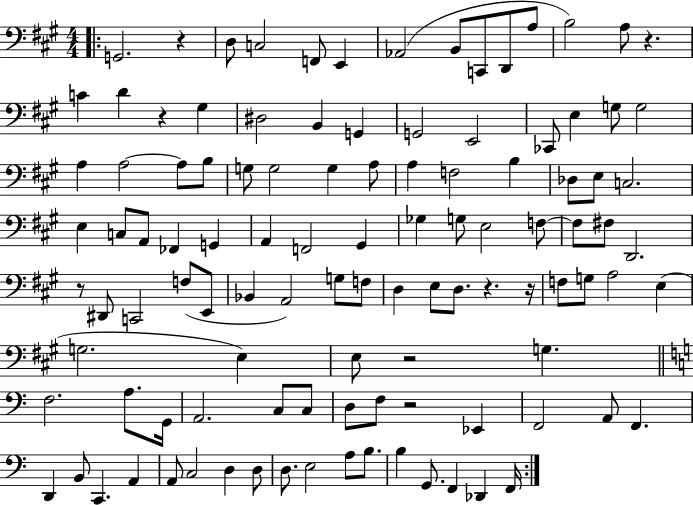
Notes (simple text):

G2/h. R/q D3/e C3/h F2/e E2/q Ab2/h B2/e C2/e D2/e A3/e B3/h A3/e R/q. C4/q D4/q R/q G#3/q D#3/h B2/q G2/q G2/h E2/h Cb2/e E3/q G3/e G3/h A3/q A3/h A3/e B3/e G3/e G3/h G3/q A3/e A3/q F3/h B3/q Db3/e E3/e C3/h. E3/q C3/e A2/e Fb2/q G2/q A2/q F2/h G#2/q Gb3/q G3/e E3/h F3/e F3/e F#3/e D2/h. R/e D#2/e C2/h F3/e E2/e Bb2/q A2/h G3/e F3/e D3/q E3/e D3/e. R/q. R/s F3/e G3/e A3/h E3/q G3/h. E3/q E3/e R/h G3/q. F3/h. A3/e. G2/s A2/h. C3/e C3/e D3/e F3/e R/h Eb2/q F2/h A2/e F2/q. D2/q B2/e C2/q. A2/q A2/e C3/h D3/q D3/e D3/e. E3/h A3/e B3/e. B3/q G2/e. F2/q Db2/q F2/s